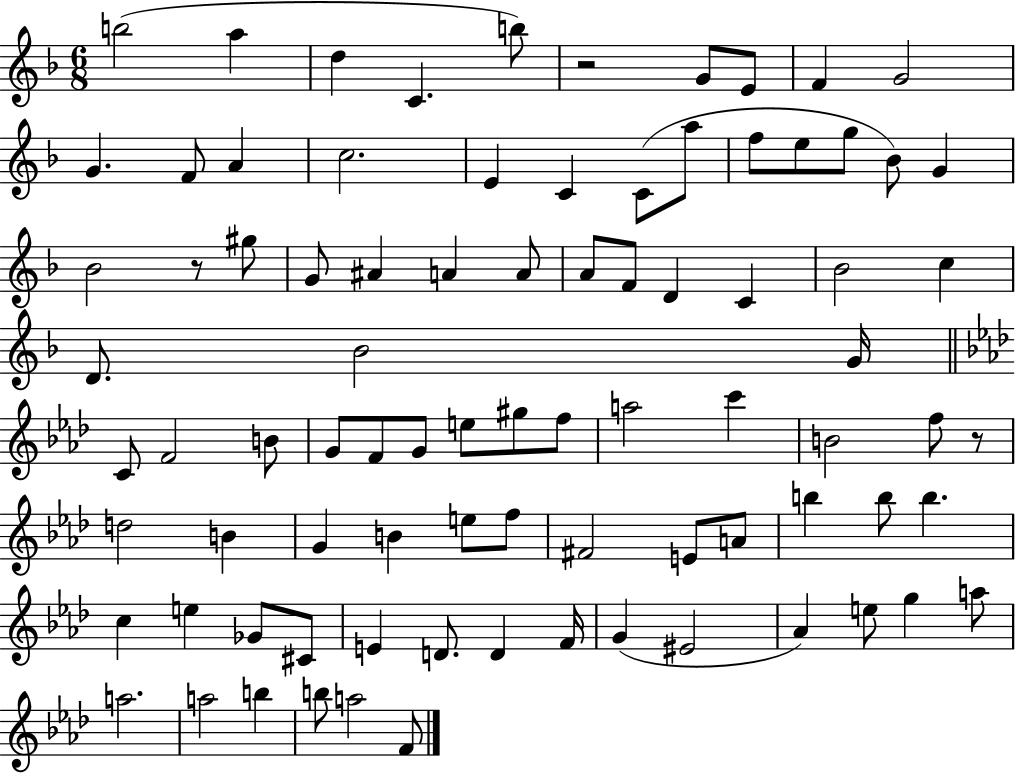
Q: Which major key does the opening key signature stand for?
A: F major